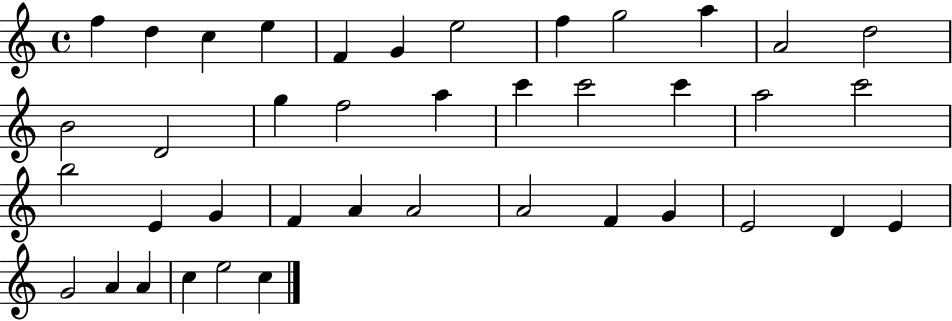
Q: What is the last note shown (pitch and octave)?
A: C5